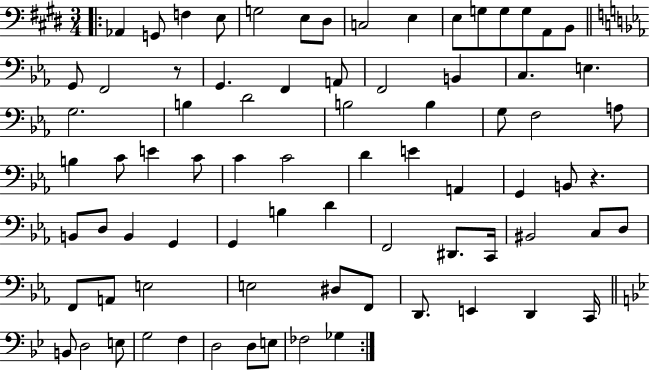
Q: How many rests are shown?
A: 2